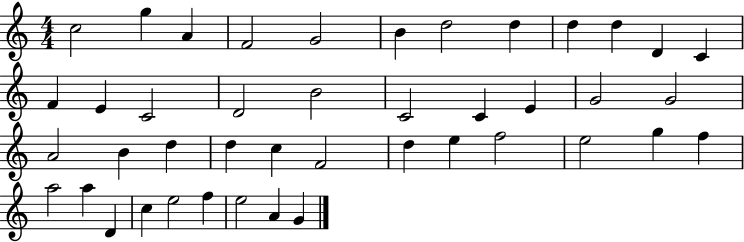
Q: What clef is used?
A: treble